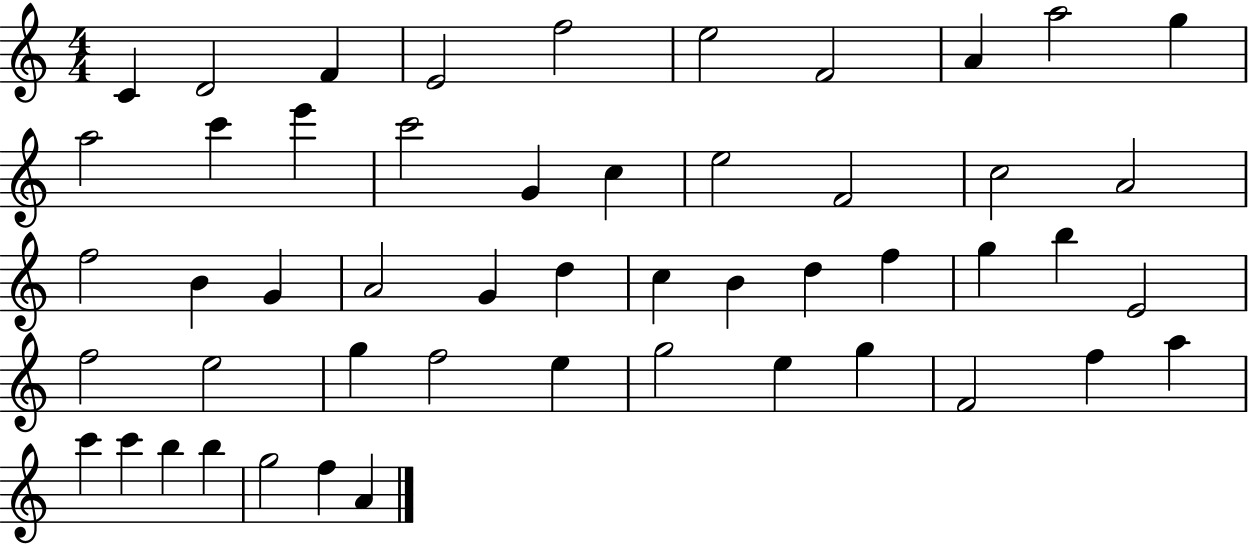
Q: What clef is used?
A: treble